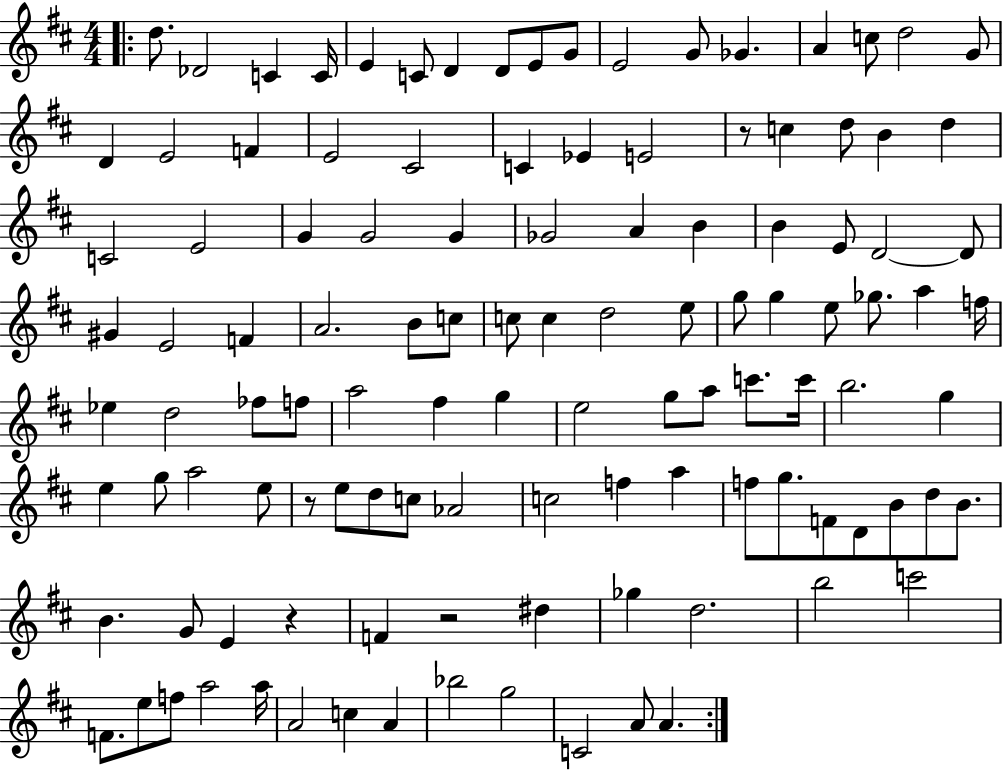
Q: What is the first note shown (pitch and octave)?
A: D5